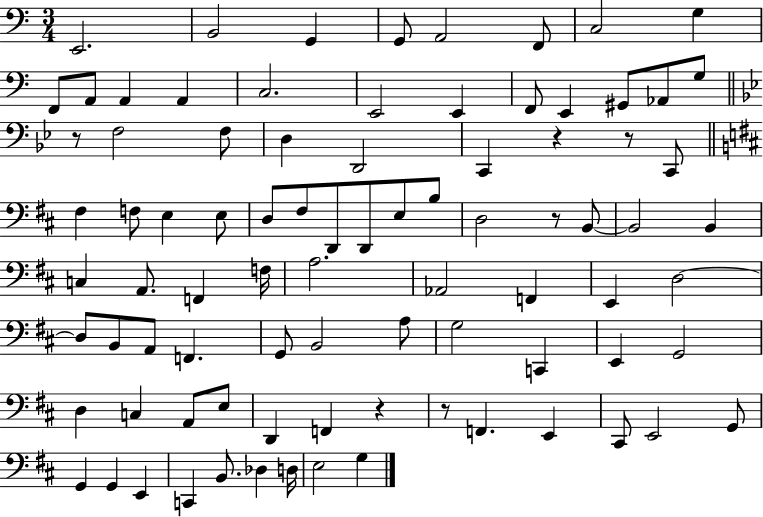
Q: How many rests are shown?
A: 6